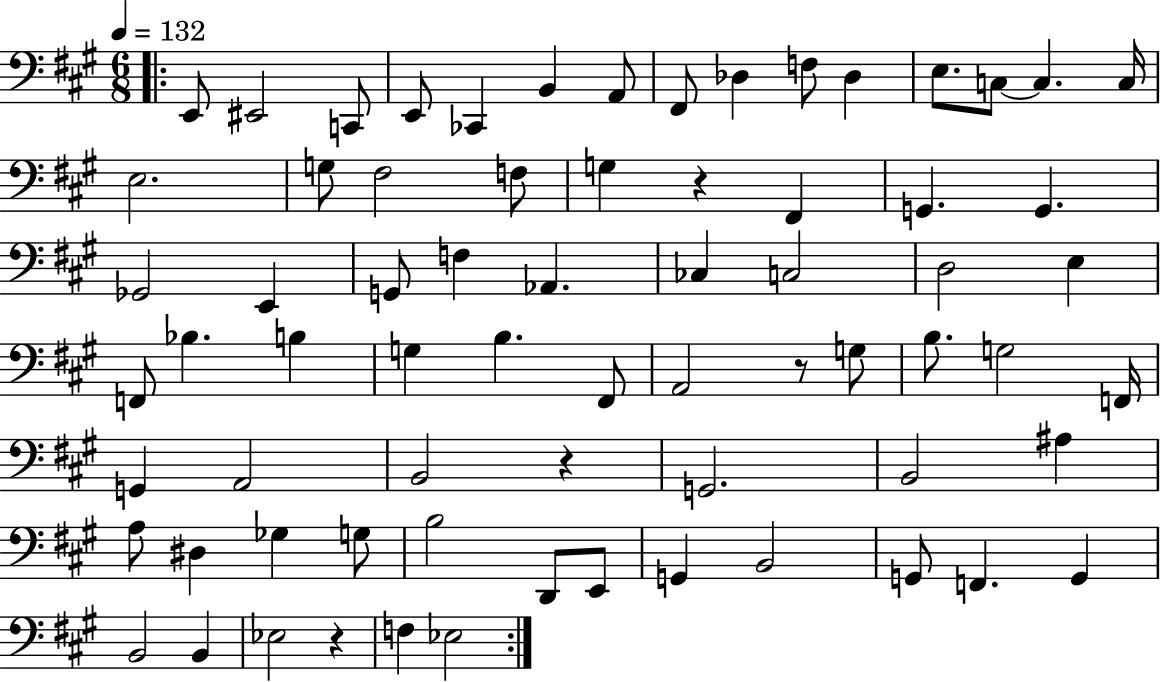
{
  \clef bass
  \numericTimeSignature
  \time 6/8
  \key a \major
  \tempo 4 = 132
  \repeat volta 2 { \bar ".|:" e,8 eis,2 c,8 | e,8 ces,4 b,4 a,8 | fis,8 des4 f8 des4 | e8. c8~ c4. c16 | \break e2. | g8 fis2 f8 | g4 r4 fis,4 | g,4. g,4. | \break ges,2 e,4 | g,8 f4 aes,4. | ces4 c2 | d2 e4 | \break f,8 bes4. b4 | g4 b4. fis,8 | a,2 r8 g8 | b8. g2 f,16 | \break g,4 a,2 | b,2 r4 | g,2. | b,2 ais4 | \break a8 dis4 ges4 g8 | b2 d,8 e,8 | g,4 b,2 | g,8 f,4. g,4 | \break b,2 b,4 | ees2 r4 | f4 ees2 | }
}